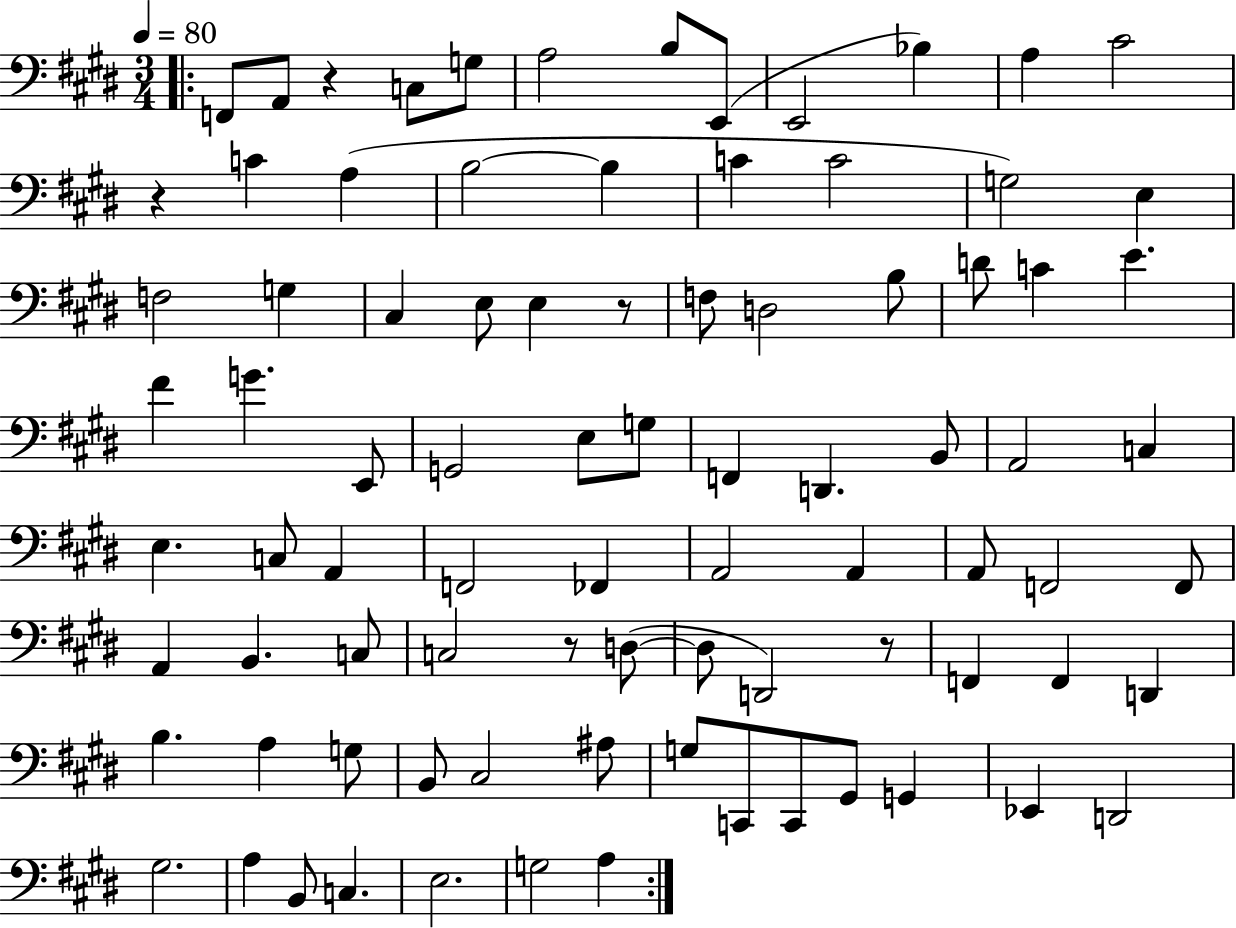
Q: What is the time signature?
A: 3/4